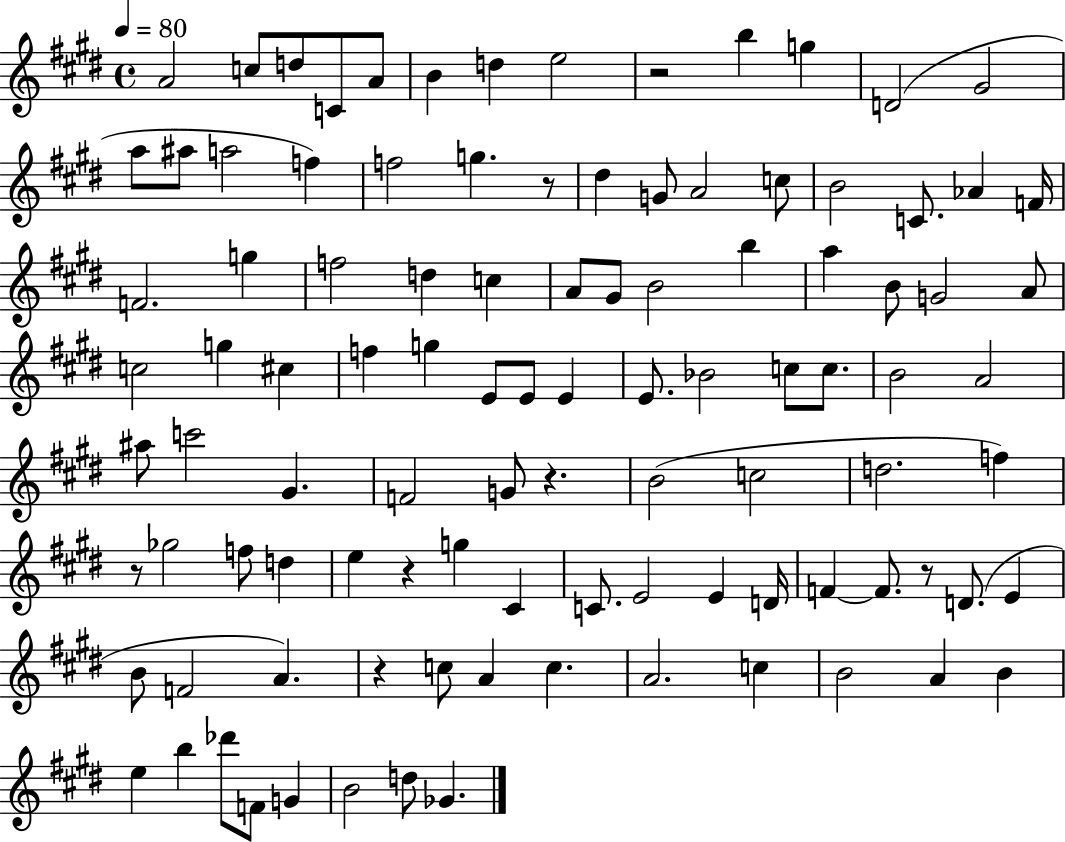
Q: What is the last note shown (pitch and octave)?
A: Gb4